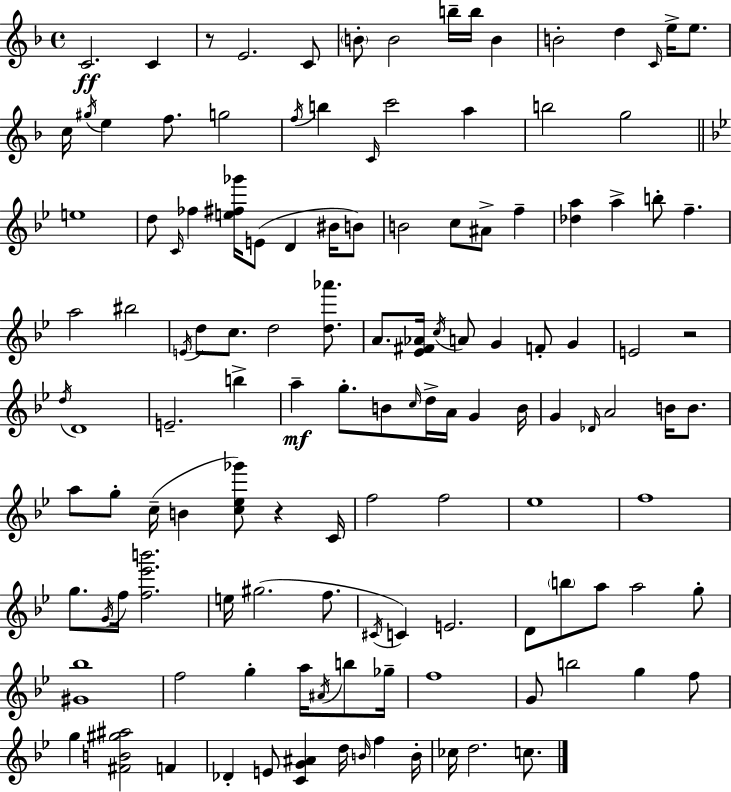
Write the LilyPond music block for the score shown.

{
  \clef treble
  \time 4/4
  \defaultTimeSignature
  \key f \major
  c'2.\ff c'4 | r8 e'2. c'8 | \parenthesize b'8-. b'2 b''16-- b''16 b'4 | b'2-. d''4 \grace { c'16 } e''16-> e''8. | \break c''16 \acciaccatura { gis''16 } e''4 f''8. g''2 | \acciaccatura { f''16 } b''4 \grace { c'16 } c'''2 a''4 | b''2 g''2 | \bar "||" \break \key g \minor e''1 | d''8 \grace { c'16 } fes''4 <e'' fis'' ges'''>16 e'8( d'4 bis'16 b'8) | b'2 c''8 ais'8-> f''4-- | <des'' a''>4 a''4-> b''8-. f''4.-- | \break a''2 bis''2 | \acciaccatura { e'16 } d''8 c''8. d''2 <d'' aes'''>8. | a'8. <ees' fis' aes'>16 \acciaccatura { c''16 } a'8 g'4 f'8-. g'4 | e'2 r2 | \break \acciaccatura { d''16 } d'1 | e'2.-- b''4-> | a''4--\mf g''8.-. b'8 \grace { c''16 } d''16-> a'16 g'4 b'16 | g'4 \grace { des'16 } a'2 b'16 b'8. | \break a''8 g''8-. c''16--( b'4 <c'' ees'' ges'''>8) r4 c'16 | f''2 f''2 | ees''1 | f''1 | \break g''8. \acciaccatura { g'16 } f''16 <f'' ees''' b'''>2. | e''16 gis''2.( f''8. | \acciaccatura { cis'16 }) c'4 e'2. | d'8 \parenthesize b''8 a''8 a''2 g''8-. | \break <gis' bes''>1 | f''2 g''4-. a''16 \acciaccatura { ais'16 } b''8 ges''16-- | f''1 | g'8 b''2 g''4 f''8 | \break g''4 <fis' b' gis'' ais''>2 f'4 | des'4-. e'8 <c' g' ais'>4 d''16 \grace { b'16 } f''4 b'16-. | ces''16 d''2. c''8. | \bar "|."
}